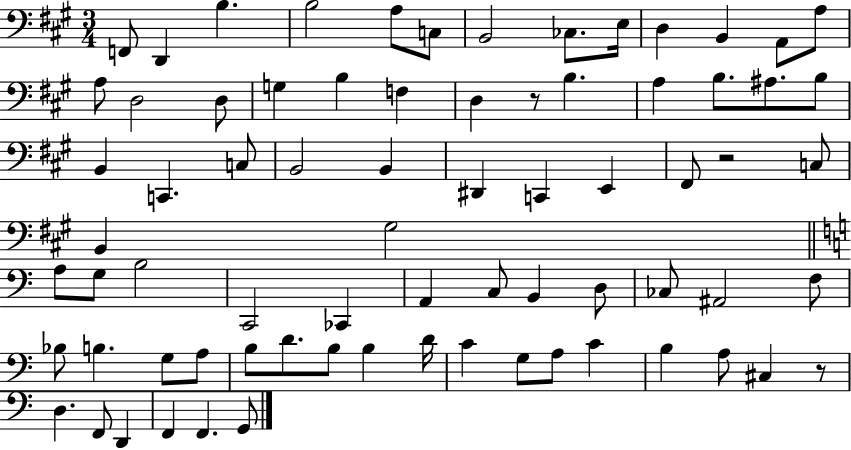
{
  \clef bass
  \numericTimeSignature
  \time 3/4
  \key a \major
  f,8 d,4 b4. | b2 a8 c8 | b,2 ces8. e16 | d4 b,4 a,8 a8 | \break a8 d2 d8 | g4 b4 f4 | d4 r8 b4. | a4 b8. ais8. b8 | \break b,4 c,4. c8 | b,2 b,4 | dis,4 c,4 e,4 | fis,8 r2 c8 | \break b,4 gis2 | \bar "||" \break \key a \minor a8 g8 b2 | c,2 ces,4 | a,4 c8 b,4 d8 | ces8 ais,2 f8 | \break bes8 b4. g8 a8 | b8 d'8. b8 b4 d'16 | c'4 g8 a8 c'4 | b4 a8 cis4 r8 | \break d4. f,8 d,4 | f,4 f,4. g,8 | \bar "|."
}